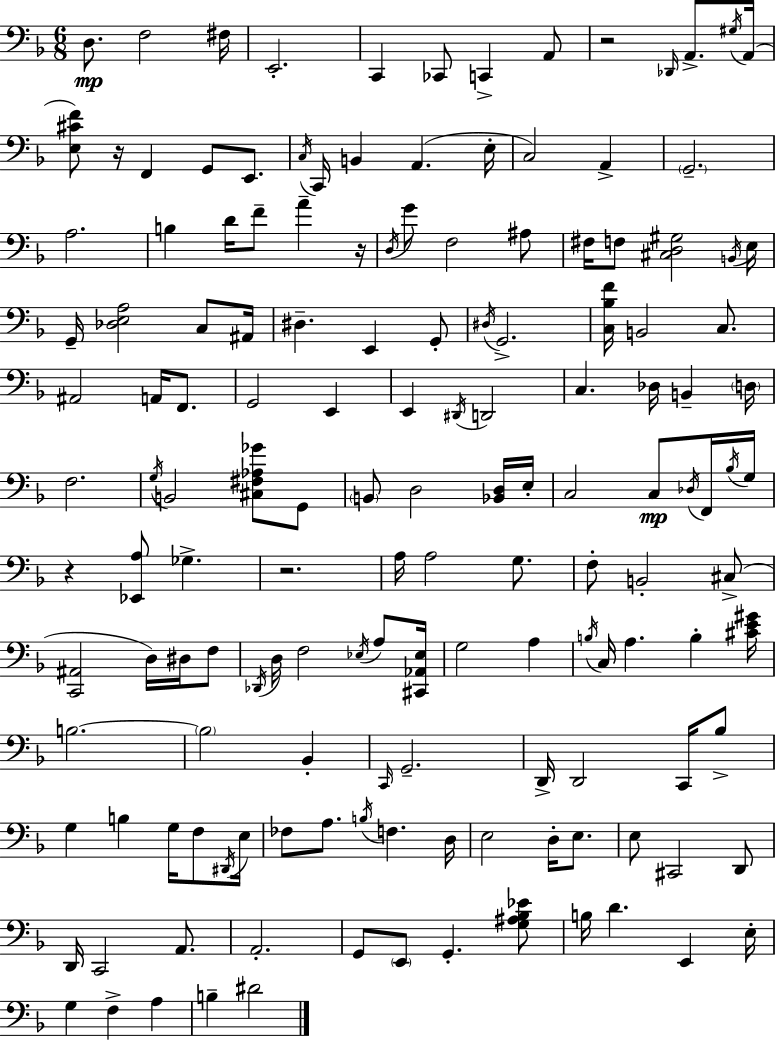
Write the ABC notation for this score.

X:1
T:
M:6/8
L:1/8
K:Dm clef=bass
!mp!D,3/2 F,4 ^F,/2 | .E,,6 | C,,2 _C,, !accent!=C,,2 A,, | z4 {_D,,/2} !accent!A,,3/2 {/^G,/2} (A,,/2 |
[E,^CF]) z/2 F,,2 G,, E,,3/2 | {/C,/2} C,,/2 =B,,2 (A,,3 .E,/2 | C,4) !accent!A,,2 | !tenuto!G,,6 |
A,6 | =B,2 D/2 !tenuto!F !tenuto!A2 z/2 | {/D,/2} G F,4 ^A, | ^F,/2 =F, [^C,D,^G,]4 {/=B,,/2} E,/2 |
!tenuto!G,,/2 [_D,E,A,]4 C, ^A,,/2 | !tenuto!^D,3 E,,2 .G,, | {/^D,/2} !accent!G,,6 | [C,B,F]/2 =B,,4 C,3/2 |
^A,,4 =A,,/2 F,,3/2 | G,,4 E,,2 | E,,2 {/^D,,/2} =D,,4 | C,3 _D,/2 !tenuto!=B,,2 =D,/2 |
F,6 | {/G,/2} =B,,4 [^C,^F,_A,_G] =G,, | =B,, D,4 [_B,,D,]/2 .E,/2 | C,4 !mp!C, {/_D,/2} F,,/2 {/B,/2} G,/2 |
z2 [_E,,A,] !accent!_G,3 | z6 | A,/2 A,4 G,3/2 | .F, .=B,,4 (!accent!^C, |
[C,,^A,,]4 D,/2) ^D,/2 F, | {/_D,,/2} =D,/2 F,4 {/_E,/2} A, [^C,,_A,,_E,]/2 | G,4 A,2 | {/=B,/2} C,/2 A,3 .=B,2 [^CE^G]/2 |
=B,6- | =B,4 ._B,,2 | {C,,/2} !tenuto!G,,6 | !accent!D,,/2 D,,4 C,,/2 !accent!B, |
G,2 =B,2 G,/2 F, {/^D,,/2} E,/2 | _F, A,3/2 {/=B,/2} =F,3 D,/2 | E,4 .D,/2 E,3/2 | E, ^C,,4 D,, |
D,,/2 C,,4 A,,3/2 | .A,,6 | G,, E,, .G,,3 [G,^A,B,_E] | =B,/2 D3 E,,2 .E,/2 |
G,2 !accent!F,2 A,2 | !tenuto!=B,2 ^D4 |]